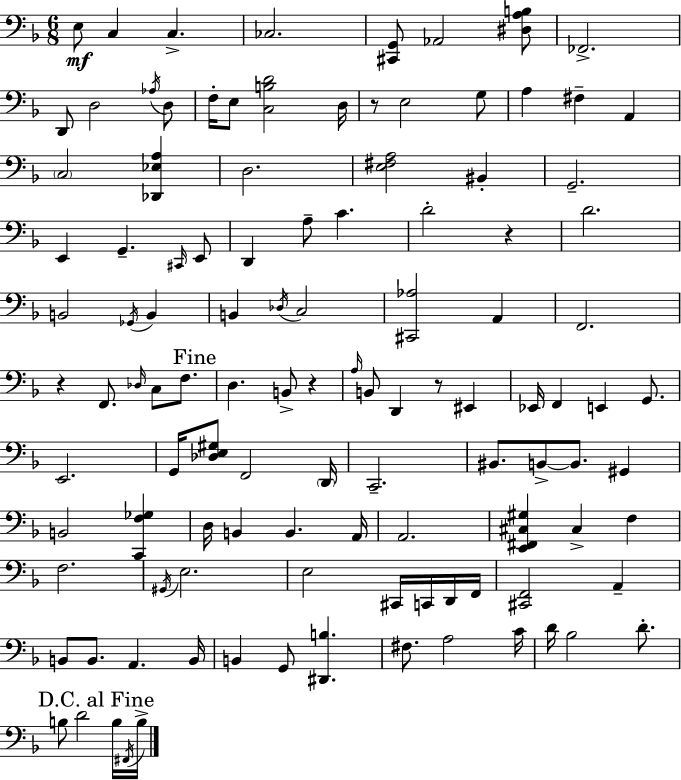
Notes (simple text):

E3/e C3/q C3/q. Cb3/h. [C#2,G2]/e Ab2/h [D#3,A3,B3]/e Fb2/h. D2/e D3/h {Ab3/s} D3/e F3/s E3/e [C3,B3,D4]/h D3/s R/e E3/h G3/e A3/q F#3/q A2/q C3/h [Db2,Eb3,A3]/q D3/h. [E3,F#3,A3]/h B#2/q G2/h. E2/q G2/q. {C#2/s} E2/e D2/q A3/e C4/q. D4/h R/q D4/h. B2/h {Gb2/s} B2/q B2/q {Db3/s} C3/h [C#2,Ab3]/h A2/q F2/h. R/q F2/e. {Db3/s} C3/e F3/e. D3/q. B2/e R/q {A3/s} B2/e D2/q R/e E#2/q Eb2/s F2/q E2/q G2/e. E2/h. G2/s [Db3,E3,G#3]/e F2/h D2/s C2/h. B#2/e. B2/e B2/e. G#2/q B2/h [C2,F3,Gb3]/q D3/s B2/q B2/q. A2/s A2/h. [E2,F#2,C#3,G#3]/q C#3/q F3/q F3/h. {G#2/s} E3/h. E3/h C#2/s C2/s D2/s F2/s [C#2,F2]/h A2/q B2/e B2/e. A2/q. B2/s B2/q G2/e [D#2,B3]/q. F#3/e. A3/h C4/s D4/s Bb3/h D4/e. B3/e D4/h B3/s {F#2/s} B3/s